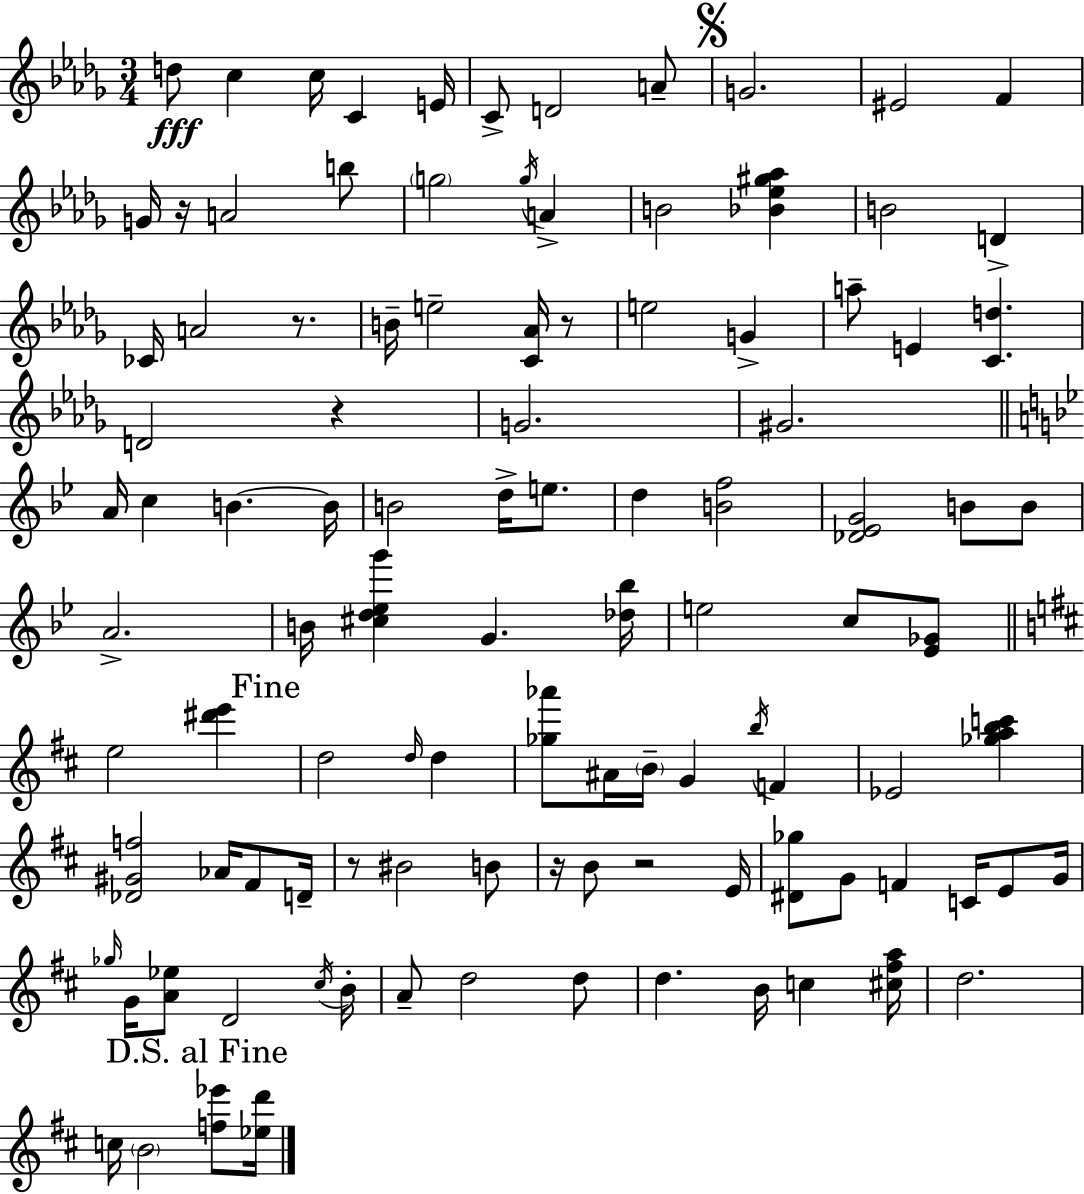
D5/e C5/q C5/s C4/q E4/s C4/e D4/h A4/e G4/h. E#4/h F4/q G4/s R/s A4/h B5/e G5/h {G5/s} A4/q B4/h [Bb4,Eb5,G#5,Ab5]/q B4/h D4/q Cb4/s A4/h R/e. B4/s E5/h [C4,Ab4]/s R/e E5/h G4/q A5/e E4/q [C4,D5]/q. D4/h R/q G4/h. G#4/h. A4/s C5/q B4/q. B4/s B4/h D5/s E5/e. D5/q [B4,F5]/h [Db4,Eb4,G4]/h B4/e B4/e A4/h. B4/s [C#5,D5,Eb5,G6]/q G4/q. [Db5,Bb5]/s E5/h C5/e [Eb4,Gb4]/e E5/h [D#6,E6]/q D5/h {D5/s} D5/q [Gb5,Ab6]/e A#4/s B4/s G4/q {B5/s} F4/q Eb4/h [Gb5,A5,B5,C6]/q [Db4,G#4,F5]/h Ab4/s F#4/e D4/s R/e B#4/h B4/e R/s B4/e R/h E4/s [D#4,Gb5]/e G4/e F4/q C4/s E4/e G4/s {Gb5/s} G4/s [A4,Eb5]/e D4/h {C#5/s} B4/s A4/e D5/h D5/e D5/q. B4/s C5/q [C#5,F#5,A5]/s D5/h. C5/s B4/h [F5,Eb6]/e [Eb5,D6]/s